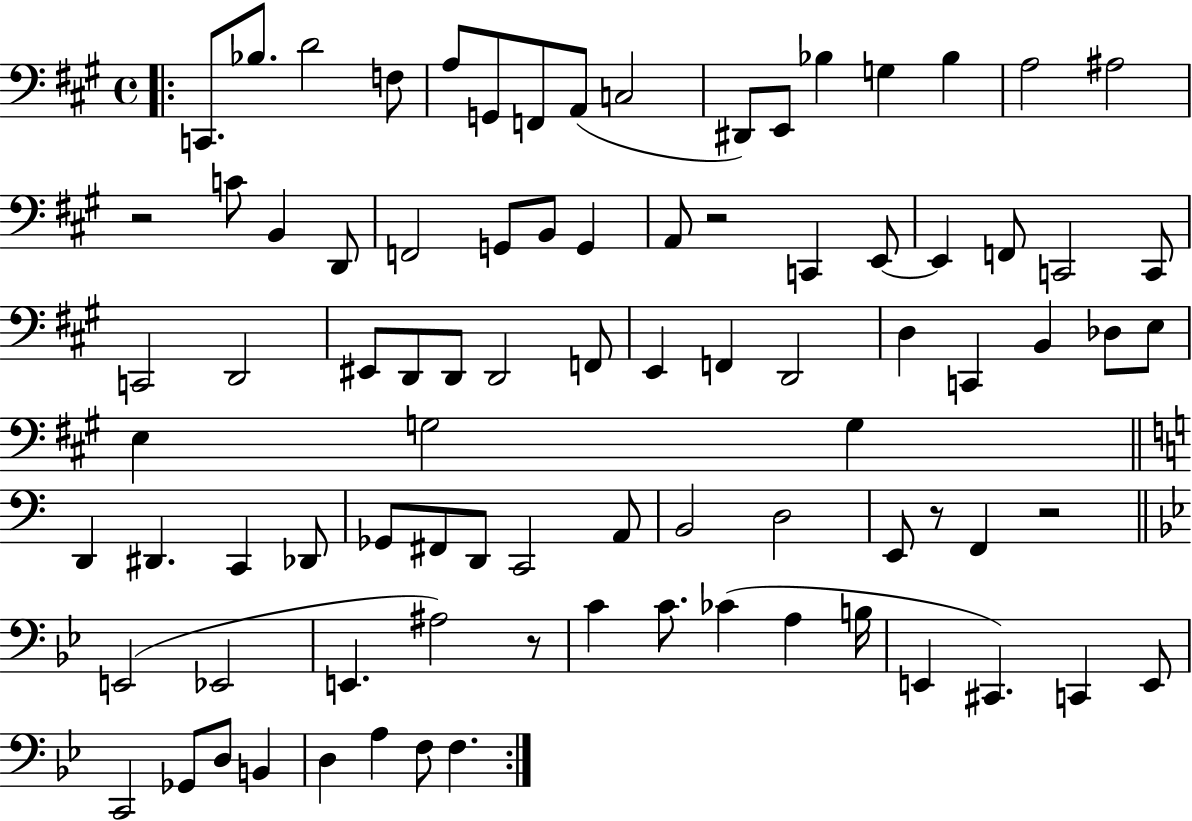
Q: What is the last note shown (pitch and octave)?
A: F3